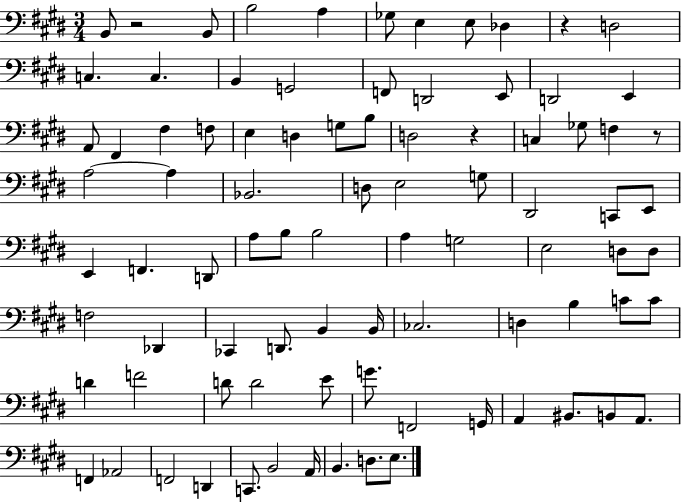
B2/e R/h B2/e B3/h A3/q Gb3/e E3/q E3/e Db3/q R/q D3/h C3/q. C3/q. B2/q G2/h F2/e D2/h E2/e D2/h E2/q A2/e F#2/q F#3/q F3/e E3/q D3/q G3/e B3/e D3/h R/q C3/q Gb3/e F3/q R/e A3/h A3/q Bb2/h. D3/e E3/h G3/e D#2/h C2/e E2/e E2/q F2/q. D2/e A3/e B3/e B3/h A3/q G3/h E3/h D3/e D3/e F3/h Db2/q Cb2/q D2/e. B2/q B2/s Cb3/h. D3/q B3/q C4/e C4/e D4/q F4/h D4/e D4/h E4/e G4/e. F2/h G2/s A2/q B#2/e. B2/e A2/e. F2/q Ab2/h F2/h D2/q C2/e. B2/h A2/s B2/q. D3/e. E3/e.